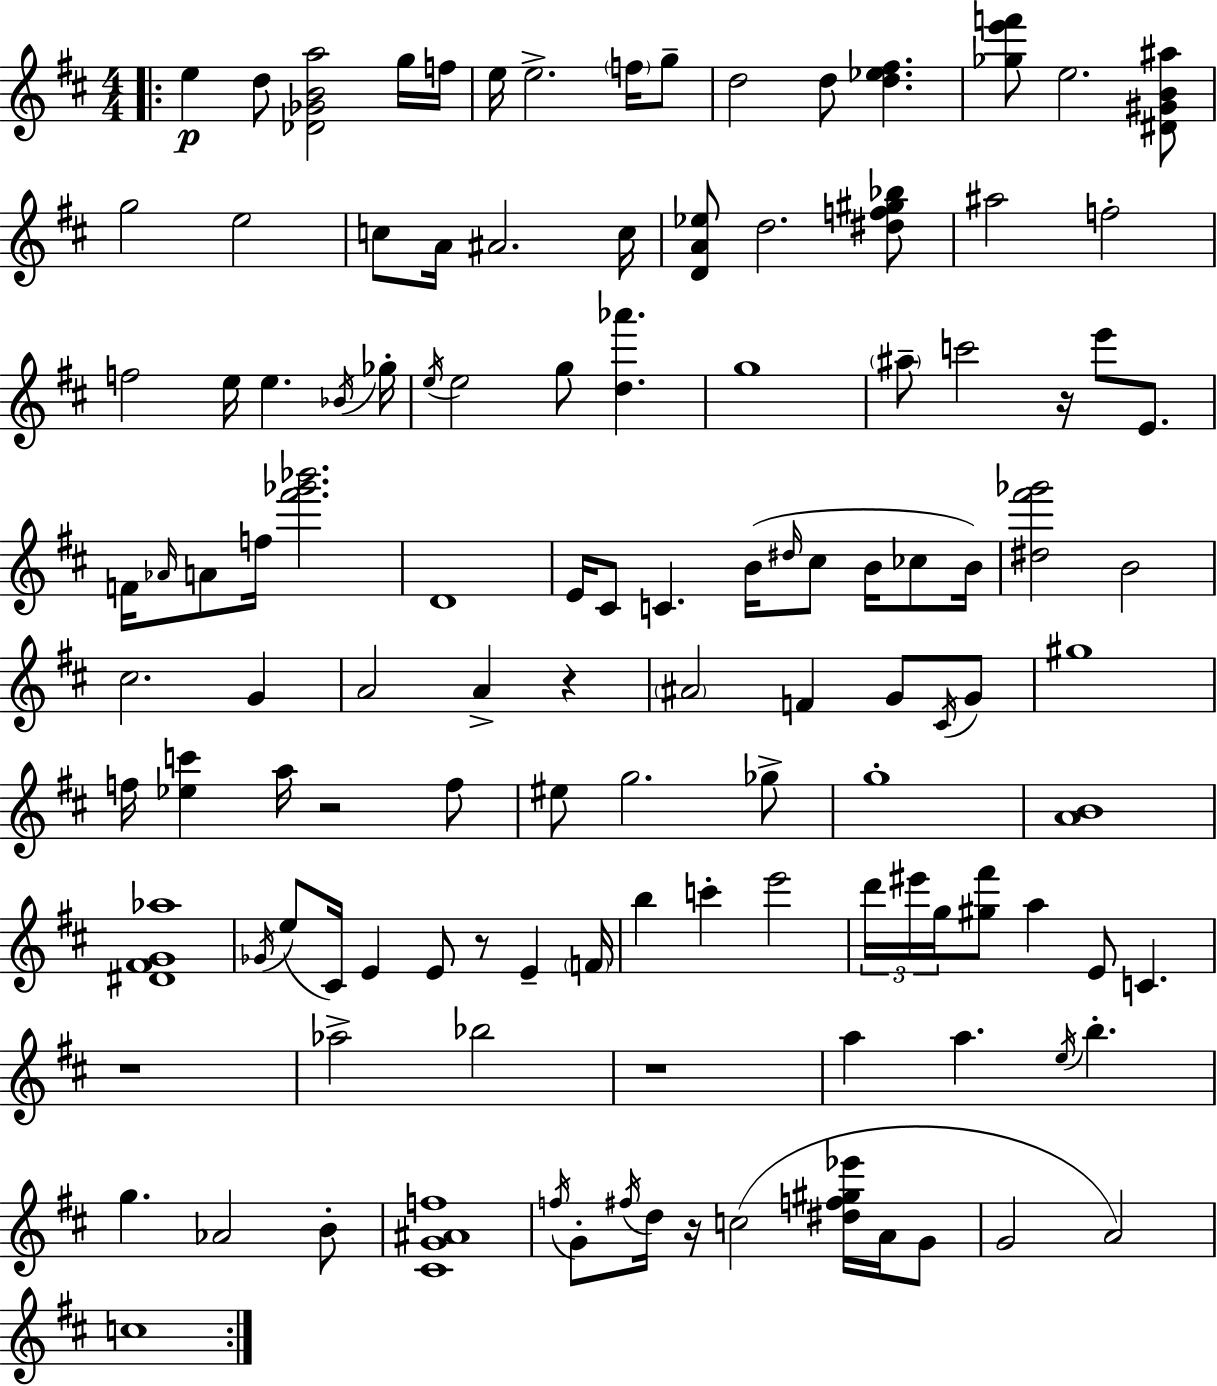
{
  \clef treble
  \numericTimeSignature
  \time 4/4
  \key d \major
  \repeat volta 2 { \bar ".|:" e''4\p d''8 <des' ges' b' a''>2 g''16 f''16 | e''16 e''2.-> \parenthesize f''16 g''8-- | d''2 d''8 <d'' ees'' fis''>4. | <ges'' e''' f'''>8 e''2. <dis' gis' b' ais''>8 | \break g''2 e''2 | c''8 a'16 ais'2. c''16 | <d' a' ees''>8 d''2. <dis'' f'' gis'' bes''>8 | ais''2 f''2-. | \break f''2 e''16 e''4. \acciaccatura { bes'16 } ges''16-. | \acciaccatura { e''16 } e''2 g''8 <d'' aes'''>4. | g''1 | \parenthesize ais''8-- c'''2 r16 e'''8 e'8. | \break f'16 \grace { aes'16 } a'8 f''16 <fis''' ges''' bes'''>2. | d'1 | e'16 cis'8 c'4. b'16( \grace { dis''16 } cis''8 b'16 ces''8 b'16) | <dis'' fis''' ges'''>2 b'2 | \break cis''2. g'4 | a'2 a'4-> r4 | \parenthesize ais'2 f'4 g'8 \acciaccatura { cis'16 } g'8 | gis''1 | \break f''16 <ees'' c'''>4 a''16 r2 f''8 | eis''8 g''2. ges''8-> | g''1-. | <a' b'>1 | \break <dis' fis' g' aes''>1 | \acciaccatura { ges'16 }( e''8 cis'16) e'4 e'8 r8 e'4-- \parenthesize f'16 | b''4 c'''4-. e'''2 | \tuplet 3/2 { d'''16 eis'''16 g''16 } <gis'' fis'''>8 a''4 e'8 c'4. | \break r1 | aes''2-> bes''2 | r1 | a''4 a''4. \acciaccatura { e''16 } b''4.-. | \break g''4. aes'2 b'8-. | <cis' g' ais' f''>1 | \acciaccatura { f''16 } g'8-. \acciaccatura { fis''16 } d''16 r16 c''2( <dis'' f'' gis'' ees'''>16 a'16 g'8 | g'2 a'2) | \break c''1 | }
}